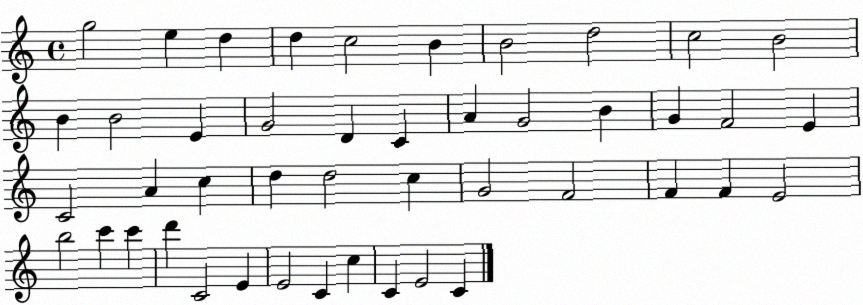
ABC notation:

X:1
T:
M:C
L:1/8
K:C
g4 e2 d2 | d2 c4 B2 | B4 d4 | c4 B4 |
B2 B4 E2 | G4 D2 C2 | A2 G4 B2 | G2 F4 E2 |
C4 A2 c2 | d2 d4 c2 | G4 F4 | F2 F2 E4 |
b4 c'2 c'2 | d'2 C4 E2 | E4 C2 c2 | C2 E4 C2 |]